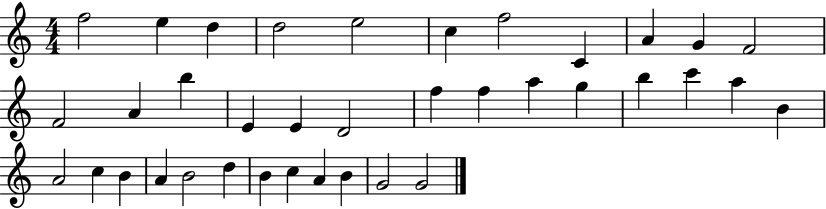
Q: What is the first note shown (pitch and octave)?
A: F5